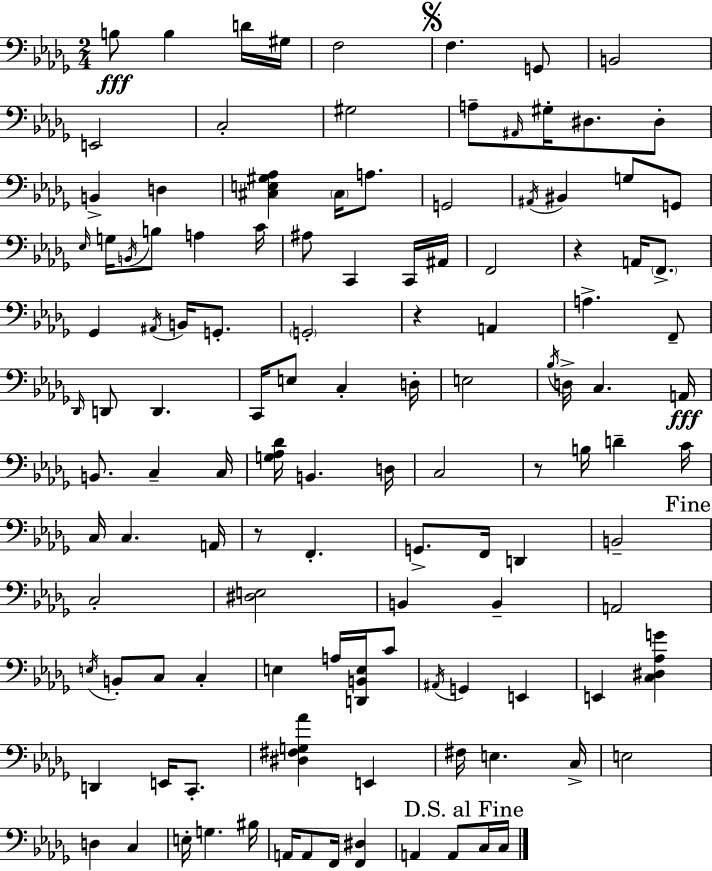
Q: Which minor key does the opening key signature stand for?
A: Bb minor